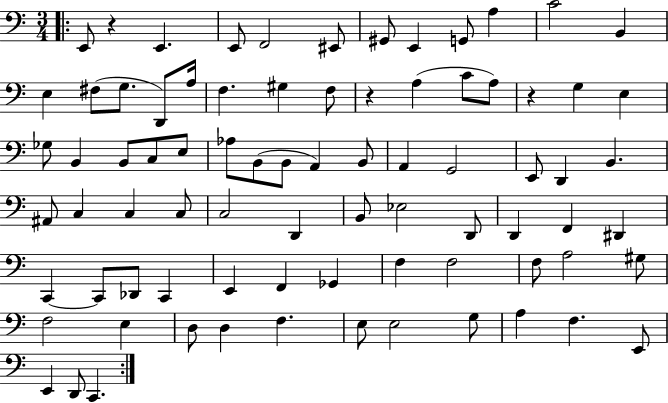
X:1
T:
M:3/4
L:1/8
K:C clef=bass
|: E,, z2 E,,3 | E,, F,,4 ^E,, | ^G,, E,,2 =G,, A,2 | C4 B,,2 |
E,2 (^F, G,3/2 D,,) A,/2 | F,3 ^G,2 F, | z2 (A,2 C A,) | z2 G,2 E,2 |
_G, B,,2 B,, C, E, | _A, (B,, B,, =A,,2) B,, | A,,2 G,,4 | E,, D,,2 B,,3 |
^A,, C,2 C,2 C, | C,4 D,,2 | B,, _E,4 D,, | D,,2 F,,2 ^D,,2 |
C,,2- C,, _D,, C,,2 | E,,2 F,,2 _G,,2 | F,2 F,4 | F, A,4 ^G, |
F,4 E,2 | D, D,2 F,3 | E, E,4 G, | A,2 F,3 E,, |
E,,2 D,, C,,3 :|